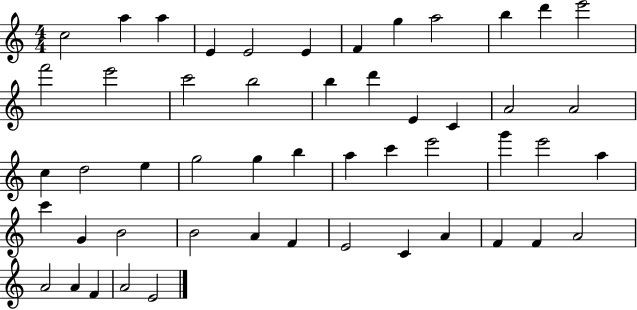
C5/h A5/q A5/q E4/q E4/h E4/q F4/q G5/q A5/h B5/q D6/q E6/h F6/h E6/h C6/h B5/h B5/q D6/q E4/q C4/q A4/h A4/h C5/q D5/h E5/q G5/h G5/q B5/q A5/q C6/q E6/h G6/q E6/h A5/q C6/q G4/q B4/h B4/h A4/q F4/q E4/h C4/q A4/q F4/q F4/q A4/h A4/h A4/q F4/q A4/h E4/h